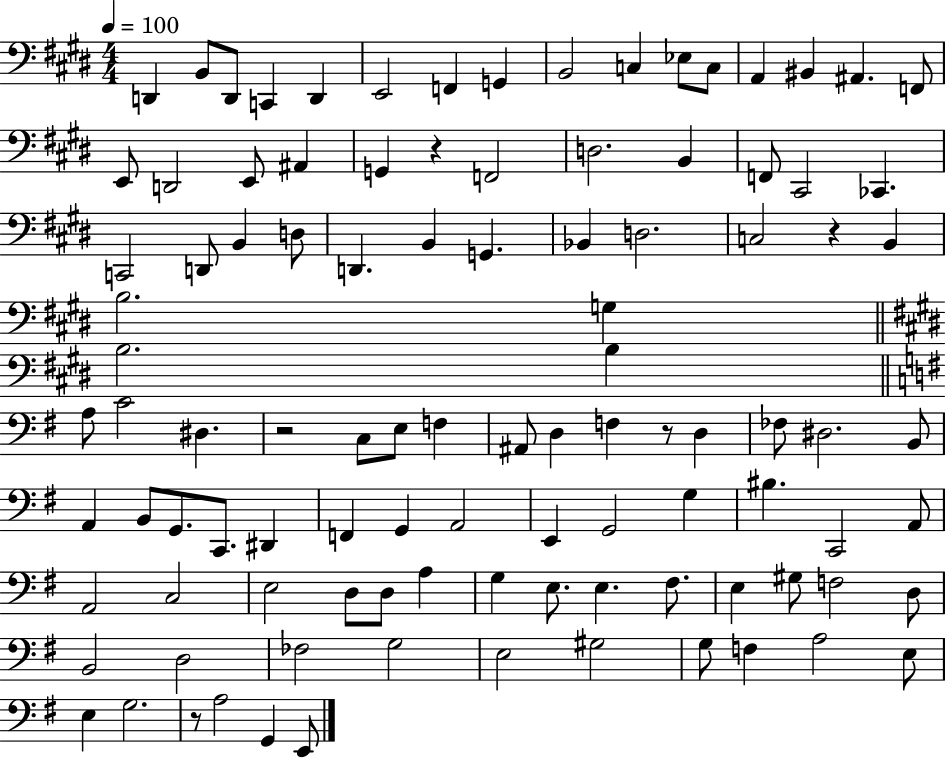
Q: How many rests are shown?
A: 5